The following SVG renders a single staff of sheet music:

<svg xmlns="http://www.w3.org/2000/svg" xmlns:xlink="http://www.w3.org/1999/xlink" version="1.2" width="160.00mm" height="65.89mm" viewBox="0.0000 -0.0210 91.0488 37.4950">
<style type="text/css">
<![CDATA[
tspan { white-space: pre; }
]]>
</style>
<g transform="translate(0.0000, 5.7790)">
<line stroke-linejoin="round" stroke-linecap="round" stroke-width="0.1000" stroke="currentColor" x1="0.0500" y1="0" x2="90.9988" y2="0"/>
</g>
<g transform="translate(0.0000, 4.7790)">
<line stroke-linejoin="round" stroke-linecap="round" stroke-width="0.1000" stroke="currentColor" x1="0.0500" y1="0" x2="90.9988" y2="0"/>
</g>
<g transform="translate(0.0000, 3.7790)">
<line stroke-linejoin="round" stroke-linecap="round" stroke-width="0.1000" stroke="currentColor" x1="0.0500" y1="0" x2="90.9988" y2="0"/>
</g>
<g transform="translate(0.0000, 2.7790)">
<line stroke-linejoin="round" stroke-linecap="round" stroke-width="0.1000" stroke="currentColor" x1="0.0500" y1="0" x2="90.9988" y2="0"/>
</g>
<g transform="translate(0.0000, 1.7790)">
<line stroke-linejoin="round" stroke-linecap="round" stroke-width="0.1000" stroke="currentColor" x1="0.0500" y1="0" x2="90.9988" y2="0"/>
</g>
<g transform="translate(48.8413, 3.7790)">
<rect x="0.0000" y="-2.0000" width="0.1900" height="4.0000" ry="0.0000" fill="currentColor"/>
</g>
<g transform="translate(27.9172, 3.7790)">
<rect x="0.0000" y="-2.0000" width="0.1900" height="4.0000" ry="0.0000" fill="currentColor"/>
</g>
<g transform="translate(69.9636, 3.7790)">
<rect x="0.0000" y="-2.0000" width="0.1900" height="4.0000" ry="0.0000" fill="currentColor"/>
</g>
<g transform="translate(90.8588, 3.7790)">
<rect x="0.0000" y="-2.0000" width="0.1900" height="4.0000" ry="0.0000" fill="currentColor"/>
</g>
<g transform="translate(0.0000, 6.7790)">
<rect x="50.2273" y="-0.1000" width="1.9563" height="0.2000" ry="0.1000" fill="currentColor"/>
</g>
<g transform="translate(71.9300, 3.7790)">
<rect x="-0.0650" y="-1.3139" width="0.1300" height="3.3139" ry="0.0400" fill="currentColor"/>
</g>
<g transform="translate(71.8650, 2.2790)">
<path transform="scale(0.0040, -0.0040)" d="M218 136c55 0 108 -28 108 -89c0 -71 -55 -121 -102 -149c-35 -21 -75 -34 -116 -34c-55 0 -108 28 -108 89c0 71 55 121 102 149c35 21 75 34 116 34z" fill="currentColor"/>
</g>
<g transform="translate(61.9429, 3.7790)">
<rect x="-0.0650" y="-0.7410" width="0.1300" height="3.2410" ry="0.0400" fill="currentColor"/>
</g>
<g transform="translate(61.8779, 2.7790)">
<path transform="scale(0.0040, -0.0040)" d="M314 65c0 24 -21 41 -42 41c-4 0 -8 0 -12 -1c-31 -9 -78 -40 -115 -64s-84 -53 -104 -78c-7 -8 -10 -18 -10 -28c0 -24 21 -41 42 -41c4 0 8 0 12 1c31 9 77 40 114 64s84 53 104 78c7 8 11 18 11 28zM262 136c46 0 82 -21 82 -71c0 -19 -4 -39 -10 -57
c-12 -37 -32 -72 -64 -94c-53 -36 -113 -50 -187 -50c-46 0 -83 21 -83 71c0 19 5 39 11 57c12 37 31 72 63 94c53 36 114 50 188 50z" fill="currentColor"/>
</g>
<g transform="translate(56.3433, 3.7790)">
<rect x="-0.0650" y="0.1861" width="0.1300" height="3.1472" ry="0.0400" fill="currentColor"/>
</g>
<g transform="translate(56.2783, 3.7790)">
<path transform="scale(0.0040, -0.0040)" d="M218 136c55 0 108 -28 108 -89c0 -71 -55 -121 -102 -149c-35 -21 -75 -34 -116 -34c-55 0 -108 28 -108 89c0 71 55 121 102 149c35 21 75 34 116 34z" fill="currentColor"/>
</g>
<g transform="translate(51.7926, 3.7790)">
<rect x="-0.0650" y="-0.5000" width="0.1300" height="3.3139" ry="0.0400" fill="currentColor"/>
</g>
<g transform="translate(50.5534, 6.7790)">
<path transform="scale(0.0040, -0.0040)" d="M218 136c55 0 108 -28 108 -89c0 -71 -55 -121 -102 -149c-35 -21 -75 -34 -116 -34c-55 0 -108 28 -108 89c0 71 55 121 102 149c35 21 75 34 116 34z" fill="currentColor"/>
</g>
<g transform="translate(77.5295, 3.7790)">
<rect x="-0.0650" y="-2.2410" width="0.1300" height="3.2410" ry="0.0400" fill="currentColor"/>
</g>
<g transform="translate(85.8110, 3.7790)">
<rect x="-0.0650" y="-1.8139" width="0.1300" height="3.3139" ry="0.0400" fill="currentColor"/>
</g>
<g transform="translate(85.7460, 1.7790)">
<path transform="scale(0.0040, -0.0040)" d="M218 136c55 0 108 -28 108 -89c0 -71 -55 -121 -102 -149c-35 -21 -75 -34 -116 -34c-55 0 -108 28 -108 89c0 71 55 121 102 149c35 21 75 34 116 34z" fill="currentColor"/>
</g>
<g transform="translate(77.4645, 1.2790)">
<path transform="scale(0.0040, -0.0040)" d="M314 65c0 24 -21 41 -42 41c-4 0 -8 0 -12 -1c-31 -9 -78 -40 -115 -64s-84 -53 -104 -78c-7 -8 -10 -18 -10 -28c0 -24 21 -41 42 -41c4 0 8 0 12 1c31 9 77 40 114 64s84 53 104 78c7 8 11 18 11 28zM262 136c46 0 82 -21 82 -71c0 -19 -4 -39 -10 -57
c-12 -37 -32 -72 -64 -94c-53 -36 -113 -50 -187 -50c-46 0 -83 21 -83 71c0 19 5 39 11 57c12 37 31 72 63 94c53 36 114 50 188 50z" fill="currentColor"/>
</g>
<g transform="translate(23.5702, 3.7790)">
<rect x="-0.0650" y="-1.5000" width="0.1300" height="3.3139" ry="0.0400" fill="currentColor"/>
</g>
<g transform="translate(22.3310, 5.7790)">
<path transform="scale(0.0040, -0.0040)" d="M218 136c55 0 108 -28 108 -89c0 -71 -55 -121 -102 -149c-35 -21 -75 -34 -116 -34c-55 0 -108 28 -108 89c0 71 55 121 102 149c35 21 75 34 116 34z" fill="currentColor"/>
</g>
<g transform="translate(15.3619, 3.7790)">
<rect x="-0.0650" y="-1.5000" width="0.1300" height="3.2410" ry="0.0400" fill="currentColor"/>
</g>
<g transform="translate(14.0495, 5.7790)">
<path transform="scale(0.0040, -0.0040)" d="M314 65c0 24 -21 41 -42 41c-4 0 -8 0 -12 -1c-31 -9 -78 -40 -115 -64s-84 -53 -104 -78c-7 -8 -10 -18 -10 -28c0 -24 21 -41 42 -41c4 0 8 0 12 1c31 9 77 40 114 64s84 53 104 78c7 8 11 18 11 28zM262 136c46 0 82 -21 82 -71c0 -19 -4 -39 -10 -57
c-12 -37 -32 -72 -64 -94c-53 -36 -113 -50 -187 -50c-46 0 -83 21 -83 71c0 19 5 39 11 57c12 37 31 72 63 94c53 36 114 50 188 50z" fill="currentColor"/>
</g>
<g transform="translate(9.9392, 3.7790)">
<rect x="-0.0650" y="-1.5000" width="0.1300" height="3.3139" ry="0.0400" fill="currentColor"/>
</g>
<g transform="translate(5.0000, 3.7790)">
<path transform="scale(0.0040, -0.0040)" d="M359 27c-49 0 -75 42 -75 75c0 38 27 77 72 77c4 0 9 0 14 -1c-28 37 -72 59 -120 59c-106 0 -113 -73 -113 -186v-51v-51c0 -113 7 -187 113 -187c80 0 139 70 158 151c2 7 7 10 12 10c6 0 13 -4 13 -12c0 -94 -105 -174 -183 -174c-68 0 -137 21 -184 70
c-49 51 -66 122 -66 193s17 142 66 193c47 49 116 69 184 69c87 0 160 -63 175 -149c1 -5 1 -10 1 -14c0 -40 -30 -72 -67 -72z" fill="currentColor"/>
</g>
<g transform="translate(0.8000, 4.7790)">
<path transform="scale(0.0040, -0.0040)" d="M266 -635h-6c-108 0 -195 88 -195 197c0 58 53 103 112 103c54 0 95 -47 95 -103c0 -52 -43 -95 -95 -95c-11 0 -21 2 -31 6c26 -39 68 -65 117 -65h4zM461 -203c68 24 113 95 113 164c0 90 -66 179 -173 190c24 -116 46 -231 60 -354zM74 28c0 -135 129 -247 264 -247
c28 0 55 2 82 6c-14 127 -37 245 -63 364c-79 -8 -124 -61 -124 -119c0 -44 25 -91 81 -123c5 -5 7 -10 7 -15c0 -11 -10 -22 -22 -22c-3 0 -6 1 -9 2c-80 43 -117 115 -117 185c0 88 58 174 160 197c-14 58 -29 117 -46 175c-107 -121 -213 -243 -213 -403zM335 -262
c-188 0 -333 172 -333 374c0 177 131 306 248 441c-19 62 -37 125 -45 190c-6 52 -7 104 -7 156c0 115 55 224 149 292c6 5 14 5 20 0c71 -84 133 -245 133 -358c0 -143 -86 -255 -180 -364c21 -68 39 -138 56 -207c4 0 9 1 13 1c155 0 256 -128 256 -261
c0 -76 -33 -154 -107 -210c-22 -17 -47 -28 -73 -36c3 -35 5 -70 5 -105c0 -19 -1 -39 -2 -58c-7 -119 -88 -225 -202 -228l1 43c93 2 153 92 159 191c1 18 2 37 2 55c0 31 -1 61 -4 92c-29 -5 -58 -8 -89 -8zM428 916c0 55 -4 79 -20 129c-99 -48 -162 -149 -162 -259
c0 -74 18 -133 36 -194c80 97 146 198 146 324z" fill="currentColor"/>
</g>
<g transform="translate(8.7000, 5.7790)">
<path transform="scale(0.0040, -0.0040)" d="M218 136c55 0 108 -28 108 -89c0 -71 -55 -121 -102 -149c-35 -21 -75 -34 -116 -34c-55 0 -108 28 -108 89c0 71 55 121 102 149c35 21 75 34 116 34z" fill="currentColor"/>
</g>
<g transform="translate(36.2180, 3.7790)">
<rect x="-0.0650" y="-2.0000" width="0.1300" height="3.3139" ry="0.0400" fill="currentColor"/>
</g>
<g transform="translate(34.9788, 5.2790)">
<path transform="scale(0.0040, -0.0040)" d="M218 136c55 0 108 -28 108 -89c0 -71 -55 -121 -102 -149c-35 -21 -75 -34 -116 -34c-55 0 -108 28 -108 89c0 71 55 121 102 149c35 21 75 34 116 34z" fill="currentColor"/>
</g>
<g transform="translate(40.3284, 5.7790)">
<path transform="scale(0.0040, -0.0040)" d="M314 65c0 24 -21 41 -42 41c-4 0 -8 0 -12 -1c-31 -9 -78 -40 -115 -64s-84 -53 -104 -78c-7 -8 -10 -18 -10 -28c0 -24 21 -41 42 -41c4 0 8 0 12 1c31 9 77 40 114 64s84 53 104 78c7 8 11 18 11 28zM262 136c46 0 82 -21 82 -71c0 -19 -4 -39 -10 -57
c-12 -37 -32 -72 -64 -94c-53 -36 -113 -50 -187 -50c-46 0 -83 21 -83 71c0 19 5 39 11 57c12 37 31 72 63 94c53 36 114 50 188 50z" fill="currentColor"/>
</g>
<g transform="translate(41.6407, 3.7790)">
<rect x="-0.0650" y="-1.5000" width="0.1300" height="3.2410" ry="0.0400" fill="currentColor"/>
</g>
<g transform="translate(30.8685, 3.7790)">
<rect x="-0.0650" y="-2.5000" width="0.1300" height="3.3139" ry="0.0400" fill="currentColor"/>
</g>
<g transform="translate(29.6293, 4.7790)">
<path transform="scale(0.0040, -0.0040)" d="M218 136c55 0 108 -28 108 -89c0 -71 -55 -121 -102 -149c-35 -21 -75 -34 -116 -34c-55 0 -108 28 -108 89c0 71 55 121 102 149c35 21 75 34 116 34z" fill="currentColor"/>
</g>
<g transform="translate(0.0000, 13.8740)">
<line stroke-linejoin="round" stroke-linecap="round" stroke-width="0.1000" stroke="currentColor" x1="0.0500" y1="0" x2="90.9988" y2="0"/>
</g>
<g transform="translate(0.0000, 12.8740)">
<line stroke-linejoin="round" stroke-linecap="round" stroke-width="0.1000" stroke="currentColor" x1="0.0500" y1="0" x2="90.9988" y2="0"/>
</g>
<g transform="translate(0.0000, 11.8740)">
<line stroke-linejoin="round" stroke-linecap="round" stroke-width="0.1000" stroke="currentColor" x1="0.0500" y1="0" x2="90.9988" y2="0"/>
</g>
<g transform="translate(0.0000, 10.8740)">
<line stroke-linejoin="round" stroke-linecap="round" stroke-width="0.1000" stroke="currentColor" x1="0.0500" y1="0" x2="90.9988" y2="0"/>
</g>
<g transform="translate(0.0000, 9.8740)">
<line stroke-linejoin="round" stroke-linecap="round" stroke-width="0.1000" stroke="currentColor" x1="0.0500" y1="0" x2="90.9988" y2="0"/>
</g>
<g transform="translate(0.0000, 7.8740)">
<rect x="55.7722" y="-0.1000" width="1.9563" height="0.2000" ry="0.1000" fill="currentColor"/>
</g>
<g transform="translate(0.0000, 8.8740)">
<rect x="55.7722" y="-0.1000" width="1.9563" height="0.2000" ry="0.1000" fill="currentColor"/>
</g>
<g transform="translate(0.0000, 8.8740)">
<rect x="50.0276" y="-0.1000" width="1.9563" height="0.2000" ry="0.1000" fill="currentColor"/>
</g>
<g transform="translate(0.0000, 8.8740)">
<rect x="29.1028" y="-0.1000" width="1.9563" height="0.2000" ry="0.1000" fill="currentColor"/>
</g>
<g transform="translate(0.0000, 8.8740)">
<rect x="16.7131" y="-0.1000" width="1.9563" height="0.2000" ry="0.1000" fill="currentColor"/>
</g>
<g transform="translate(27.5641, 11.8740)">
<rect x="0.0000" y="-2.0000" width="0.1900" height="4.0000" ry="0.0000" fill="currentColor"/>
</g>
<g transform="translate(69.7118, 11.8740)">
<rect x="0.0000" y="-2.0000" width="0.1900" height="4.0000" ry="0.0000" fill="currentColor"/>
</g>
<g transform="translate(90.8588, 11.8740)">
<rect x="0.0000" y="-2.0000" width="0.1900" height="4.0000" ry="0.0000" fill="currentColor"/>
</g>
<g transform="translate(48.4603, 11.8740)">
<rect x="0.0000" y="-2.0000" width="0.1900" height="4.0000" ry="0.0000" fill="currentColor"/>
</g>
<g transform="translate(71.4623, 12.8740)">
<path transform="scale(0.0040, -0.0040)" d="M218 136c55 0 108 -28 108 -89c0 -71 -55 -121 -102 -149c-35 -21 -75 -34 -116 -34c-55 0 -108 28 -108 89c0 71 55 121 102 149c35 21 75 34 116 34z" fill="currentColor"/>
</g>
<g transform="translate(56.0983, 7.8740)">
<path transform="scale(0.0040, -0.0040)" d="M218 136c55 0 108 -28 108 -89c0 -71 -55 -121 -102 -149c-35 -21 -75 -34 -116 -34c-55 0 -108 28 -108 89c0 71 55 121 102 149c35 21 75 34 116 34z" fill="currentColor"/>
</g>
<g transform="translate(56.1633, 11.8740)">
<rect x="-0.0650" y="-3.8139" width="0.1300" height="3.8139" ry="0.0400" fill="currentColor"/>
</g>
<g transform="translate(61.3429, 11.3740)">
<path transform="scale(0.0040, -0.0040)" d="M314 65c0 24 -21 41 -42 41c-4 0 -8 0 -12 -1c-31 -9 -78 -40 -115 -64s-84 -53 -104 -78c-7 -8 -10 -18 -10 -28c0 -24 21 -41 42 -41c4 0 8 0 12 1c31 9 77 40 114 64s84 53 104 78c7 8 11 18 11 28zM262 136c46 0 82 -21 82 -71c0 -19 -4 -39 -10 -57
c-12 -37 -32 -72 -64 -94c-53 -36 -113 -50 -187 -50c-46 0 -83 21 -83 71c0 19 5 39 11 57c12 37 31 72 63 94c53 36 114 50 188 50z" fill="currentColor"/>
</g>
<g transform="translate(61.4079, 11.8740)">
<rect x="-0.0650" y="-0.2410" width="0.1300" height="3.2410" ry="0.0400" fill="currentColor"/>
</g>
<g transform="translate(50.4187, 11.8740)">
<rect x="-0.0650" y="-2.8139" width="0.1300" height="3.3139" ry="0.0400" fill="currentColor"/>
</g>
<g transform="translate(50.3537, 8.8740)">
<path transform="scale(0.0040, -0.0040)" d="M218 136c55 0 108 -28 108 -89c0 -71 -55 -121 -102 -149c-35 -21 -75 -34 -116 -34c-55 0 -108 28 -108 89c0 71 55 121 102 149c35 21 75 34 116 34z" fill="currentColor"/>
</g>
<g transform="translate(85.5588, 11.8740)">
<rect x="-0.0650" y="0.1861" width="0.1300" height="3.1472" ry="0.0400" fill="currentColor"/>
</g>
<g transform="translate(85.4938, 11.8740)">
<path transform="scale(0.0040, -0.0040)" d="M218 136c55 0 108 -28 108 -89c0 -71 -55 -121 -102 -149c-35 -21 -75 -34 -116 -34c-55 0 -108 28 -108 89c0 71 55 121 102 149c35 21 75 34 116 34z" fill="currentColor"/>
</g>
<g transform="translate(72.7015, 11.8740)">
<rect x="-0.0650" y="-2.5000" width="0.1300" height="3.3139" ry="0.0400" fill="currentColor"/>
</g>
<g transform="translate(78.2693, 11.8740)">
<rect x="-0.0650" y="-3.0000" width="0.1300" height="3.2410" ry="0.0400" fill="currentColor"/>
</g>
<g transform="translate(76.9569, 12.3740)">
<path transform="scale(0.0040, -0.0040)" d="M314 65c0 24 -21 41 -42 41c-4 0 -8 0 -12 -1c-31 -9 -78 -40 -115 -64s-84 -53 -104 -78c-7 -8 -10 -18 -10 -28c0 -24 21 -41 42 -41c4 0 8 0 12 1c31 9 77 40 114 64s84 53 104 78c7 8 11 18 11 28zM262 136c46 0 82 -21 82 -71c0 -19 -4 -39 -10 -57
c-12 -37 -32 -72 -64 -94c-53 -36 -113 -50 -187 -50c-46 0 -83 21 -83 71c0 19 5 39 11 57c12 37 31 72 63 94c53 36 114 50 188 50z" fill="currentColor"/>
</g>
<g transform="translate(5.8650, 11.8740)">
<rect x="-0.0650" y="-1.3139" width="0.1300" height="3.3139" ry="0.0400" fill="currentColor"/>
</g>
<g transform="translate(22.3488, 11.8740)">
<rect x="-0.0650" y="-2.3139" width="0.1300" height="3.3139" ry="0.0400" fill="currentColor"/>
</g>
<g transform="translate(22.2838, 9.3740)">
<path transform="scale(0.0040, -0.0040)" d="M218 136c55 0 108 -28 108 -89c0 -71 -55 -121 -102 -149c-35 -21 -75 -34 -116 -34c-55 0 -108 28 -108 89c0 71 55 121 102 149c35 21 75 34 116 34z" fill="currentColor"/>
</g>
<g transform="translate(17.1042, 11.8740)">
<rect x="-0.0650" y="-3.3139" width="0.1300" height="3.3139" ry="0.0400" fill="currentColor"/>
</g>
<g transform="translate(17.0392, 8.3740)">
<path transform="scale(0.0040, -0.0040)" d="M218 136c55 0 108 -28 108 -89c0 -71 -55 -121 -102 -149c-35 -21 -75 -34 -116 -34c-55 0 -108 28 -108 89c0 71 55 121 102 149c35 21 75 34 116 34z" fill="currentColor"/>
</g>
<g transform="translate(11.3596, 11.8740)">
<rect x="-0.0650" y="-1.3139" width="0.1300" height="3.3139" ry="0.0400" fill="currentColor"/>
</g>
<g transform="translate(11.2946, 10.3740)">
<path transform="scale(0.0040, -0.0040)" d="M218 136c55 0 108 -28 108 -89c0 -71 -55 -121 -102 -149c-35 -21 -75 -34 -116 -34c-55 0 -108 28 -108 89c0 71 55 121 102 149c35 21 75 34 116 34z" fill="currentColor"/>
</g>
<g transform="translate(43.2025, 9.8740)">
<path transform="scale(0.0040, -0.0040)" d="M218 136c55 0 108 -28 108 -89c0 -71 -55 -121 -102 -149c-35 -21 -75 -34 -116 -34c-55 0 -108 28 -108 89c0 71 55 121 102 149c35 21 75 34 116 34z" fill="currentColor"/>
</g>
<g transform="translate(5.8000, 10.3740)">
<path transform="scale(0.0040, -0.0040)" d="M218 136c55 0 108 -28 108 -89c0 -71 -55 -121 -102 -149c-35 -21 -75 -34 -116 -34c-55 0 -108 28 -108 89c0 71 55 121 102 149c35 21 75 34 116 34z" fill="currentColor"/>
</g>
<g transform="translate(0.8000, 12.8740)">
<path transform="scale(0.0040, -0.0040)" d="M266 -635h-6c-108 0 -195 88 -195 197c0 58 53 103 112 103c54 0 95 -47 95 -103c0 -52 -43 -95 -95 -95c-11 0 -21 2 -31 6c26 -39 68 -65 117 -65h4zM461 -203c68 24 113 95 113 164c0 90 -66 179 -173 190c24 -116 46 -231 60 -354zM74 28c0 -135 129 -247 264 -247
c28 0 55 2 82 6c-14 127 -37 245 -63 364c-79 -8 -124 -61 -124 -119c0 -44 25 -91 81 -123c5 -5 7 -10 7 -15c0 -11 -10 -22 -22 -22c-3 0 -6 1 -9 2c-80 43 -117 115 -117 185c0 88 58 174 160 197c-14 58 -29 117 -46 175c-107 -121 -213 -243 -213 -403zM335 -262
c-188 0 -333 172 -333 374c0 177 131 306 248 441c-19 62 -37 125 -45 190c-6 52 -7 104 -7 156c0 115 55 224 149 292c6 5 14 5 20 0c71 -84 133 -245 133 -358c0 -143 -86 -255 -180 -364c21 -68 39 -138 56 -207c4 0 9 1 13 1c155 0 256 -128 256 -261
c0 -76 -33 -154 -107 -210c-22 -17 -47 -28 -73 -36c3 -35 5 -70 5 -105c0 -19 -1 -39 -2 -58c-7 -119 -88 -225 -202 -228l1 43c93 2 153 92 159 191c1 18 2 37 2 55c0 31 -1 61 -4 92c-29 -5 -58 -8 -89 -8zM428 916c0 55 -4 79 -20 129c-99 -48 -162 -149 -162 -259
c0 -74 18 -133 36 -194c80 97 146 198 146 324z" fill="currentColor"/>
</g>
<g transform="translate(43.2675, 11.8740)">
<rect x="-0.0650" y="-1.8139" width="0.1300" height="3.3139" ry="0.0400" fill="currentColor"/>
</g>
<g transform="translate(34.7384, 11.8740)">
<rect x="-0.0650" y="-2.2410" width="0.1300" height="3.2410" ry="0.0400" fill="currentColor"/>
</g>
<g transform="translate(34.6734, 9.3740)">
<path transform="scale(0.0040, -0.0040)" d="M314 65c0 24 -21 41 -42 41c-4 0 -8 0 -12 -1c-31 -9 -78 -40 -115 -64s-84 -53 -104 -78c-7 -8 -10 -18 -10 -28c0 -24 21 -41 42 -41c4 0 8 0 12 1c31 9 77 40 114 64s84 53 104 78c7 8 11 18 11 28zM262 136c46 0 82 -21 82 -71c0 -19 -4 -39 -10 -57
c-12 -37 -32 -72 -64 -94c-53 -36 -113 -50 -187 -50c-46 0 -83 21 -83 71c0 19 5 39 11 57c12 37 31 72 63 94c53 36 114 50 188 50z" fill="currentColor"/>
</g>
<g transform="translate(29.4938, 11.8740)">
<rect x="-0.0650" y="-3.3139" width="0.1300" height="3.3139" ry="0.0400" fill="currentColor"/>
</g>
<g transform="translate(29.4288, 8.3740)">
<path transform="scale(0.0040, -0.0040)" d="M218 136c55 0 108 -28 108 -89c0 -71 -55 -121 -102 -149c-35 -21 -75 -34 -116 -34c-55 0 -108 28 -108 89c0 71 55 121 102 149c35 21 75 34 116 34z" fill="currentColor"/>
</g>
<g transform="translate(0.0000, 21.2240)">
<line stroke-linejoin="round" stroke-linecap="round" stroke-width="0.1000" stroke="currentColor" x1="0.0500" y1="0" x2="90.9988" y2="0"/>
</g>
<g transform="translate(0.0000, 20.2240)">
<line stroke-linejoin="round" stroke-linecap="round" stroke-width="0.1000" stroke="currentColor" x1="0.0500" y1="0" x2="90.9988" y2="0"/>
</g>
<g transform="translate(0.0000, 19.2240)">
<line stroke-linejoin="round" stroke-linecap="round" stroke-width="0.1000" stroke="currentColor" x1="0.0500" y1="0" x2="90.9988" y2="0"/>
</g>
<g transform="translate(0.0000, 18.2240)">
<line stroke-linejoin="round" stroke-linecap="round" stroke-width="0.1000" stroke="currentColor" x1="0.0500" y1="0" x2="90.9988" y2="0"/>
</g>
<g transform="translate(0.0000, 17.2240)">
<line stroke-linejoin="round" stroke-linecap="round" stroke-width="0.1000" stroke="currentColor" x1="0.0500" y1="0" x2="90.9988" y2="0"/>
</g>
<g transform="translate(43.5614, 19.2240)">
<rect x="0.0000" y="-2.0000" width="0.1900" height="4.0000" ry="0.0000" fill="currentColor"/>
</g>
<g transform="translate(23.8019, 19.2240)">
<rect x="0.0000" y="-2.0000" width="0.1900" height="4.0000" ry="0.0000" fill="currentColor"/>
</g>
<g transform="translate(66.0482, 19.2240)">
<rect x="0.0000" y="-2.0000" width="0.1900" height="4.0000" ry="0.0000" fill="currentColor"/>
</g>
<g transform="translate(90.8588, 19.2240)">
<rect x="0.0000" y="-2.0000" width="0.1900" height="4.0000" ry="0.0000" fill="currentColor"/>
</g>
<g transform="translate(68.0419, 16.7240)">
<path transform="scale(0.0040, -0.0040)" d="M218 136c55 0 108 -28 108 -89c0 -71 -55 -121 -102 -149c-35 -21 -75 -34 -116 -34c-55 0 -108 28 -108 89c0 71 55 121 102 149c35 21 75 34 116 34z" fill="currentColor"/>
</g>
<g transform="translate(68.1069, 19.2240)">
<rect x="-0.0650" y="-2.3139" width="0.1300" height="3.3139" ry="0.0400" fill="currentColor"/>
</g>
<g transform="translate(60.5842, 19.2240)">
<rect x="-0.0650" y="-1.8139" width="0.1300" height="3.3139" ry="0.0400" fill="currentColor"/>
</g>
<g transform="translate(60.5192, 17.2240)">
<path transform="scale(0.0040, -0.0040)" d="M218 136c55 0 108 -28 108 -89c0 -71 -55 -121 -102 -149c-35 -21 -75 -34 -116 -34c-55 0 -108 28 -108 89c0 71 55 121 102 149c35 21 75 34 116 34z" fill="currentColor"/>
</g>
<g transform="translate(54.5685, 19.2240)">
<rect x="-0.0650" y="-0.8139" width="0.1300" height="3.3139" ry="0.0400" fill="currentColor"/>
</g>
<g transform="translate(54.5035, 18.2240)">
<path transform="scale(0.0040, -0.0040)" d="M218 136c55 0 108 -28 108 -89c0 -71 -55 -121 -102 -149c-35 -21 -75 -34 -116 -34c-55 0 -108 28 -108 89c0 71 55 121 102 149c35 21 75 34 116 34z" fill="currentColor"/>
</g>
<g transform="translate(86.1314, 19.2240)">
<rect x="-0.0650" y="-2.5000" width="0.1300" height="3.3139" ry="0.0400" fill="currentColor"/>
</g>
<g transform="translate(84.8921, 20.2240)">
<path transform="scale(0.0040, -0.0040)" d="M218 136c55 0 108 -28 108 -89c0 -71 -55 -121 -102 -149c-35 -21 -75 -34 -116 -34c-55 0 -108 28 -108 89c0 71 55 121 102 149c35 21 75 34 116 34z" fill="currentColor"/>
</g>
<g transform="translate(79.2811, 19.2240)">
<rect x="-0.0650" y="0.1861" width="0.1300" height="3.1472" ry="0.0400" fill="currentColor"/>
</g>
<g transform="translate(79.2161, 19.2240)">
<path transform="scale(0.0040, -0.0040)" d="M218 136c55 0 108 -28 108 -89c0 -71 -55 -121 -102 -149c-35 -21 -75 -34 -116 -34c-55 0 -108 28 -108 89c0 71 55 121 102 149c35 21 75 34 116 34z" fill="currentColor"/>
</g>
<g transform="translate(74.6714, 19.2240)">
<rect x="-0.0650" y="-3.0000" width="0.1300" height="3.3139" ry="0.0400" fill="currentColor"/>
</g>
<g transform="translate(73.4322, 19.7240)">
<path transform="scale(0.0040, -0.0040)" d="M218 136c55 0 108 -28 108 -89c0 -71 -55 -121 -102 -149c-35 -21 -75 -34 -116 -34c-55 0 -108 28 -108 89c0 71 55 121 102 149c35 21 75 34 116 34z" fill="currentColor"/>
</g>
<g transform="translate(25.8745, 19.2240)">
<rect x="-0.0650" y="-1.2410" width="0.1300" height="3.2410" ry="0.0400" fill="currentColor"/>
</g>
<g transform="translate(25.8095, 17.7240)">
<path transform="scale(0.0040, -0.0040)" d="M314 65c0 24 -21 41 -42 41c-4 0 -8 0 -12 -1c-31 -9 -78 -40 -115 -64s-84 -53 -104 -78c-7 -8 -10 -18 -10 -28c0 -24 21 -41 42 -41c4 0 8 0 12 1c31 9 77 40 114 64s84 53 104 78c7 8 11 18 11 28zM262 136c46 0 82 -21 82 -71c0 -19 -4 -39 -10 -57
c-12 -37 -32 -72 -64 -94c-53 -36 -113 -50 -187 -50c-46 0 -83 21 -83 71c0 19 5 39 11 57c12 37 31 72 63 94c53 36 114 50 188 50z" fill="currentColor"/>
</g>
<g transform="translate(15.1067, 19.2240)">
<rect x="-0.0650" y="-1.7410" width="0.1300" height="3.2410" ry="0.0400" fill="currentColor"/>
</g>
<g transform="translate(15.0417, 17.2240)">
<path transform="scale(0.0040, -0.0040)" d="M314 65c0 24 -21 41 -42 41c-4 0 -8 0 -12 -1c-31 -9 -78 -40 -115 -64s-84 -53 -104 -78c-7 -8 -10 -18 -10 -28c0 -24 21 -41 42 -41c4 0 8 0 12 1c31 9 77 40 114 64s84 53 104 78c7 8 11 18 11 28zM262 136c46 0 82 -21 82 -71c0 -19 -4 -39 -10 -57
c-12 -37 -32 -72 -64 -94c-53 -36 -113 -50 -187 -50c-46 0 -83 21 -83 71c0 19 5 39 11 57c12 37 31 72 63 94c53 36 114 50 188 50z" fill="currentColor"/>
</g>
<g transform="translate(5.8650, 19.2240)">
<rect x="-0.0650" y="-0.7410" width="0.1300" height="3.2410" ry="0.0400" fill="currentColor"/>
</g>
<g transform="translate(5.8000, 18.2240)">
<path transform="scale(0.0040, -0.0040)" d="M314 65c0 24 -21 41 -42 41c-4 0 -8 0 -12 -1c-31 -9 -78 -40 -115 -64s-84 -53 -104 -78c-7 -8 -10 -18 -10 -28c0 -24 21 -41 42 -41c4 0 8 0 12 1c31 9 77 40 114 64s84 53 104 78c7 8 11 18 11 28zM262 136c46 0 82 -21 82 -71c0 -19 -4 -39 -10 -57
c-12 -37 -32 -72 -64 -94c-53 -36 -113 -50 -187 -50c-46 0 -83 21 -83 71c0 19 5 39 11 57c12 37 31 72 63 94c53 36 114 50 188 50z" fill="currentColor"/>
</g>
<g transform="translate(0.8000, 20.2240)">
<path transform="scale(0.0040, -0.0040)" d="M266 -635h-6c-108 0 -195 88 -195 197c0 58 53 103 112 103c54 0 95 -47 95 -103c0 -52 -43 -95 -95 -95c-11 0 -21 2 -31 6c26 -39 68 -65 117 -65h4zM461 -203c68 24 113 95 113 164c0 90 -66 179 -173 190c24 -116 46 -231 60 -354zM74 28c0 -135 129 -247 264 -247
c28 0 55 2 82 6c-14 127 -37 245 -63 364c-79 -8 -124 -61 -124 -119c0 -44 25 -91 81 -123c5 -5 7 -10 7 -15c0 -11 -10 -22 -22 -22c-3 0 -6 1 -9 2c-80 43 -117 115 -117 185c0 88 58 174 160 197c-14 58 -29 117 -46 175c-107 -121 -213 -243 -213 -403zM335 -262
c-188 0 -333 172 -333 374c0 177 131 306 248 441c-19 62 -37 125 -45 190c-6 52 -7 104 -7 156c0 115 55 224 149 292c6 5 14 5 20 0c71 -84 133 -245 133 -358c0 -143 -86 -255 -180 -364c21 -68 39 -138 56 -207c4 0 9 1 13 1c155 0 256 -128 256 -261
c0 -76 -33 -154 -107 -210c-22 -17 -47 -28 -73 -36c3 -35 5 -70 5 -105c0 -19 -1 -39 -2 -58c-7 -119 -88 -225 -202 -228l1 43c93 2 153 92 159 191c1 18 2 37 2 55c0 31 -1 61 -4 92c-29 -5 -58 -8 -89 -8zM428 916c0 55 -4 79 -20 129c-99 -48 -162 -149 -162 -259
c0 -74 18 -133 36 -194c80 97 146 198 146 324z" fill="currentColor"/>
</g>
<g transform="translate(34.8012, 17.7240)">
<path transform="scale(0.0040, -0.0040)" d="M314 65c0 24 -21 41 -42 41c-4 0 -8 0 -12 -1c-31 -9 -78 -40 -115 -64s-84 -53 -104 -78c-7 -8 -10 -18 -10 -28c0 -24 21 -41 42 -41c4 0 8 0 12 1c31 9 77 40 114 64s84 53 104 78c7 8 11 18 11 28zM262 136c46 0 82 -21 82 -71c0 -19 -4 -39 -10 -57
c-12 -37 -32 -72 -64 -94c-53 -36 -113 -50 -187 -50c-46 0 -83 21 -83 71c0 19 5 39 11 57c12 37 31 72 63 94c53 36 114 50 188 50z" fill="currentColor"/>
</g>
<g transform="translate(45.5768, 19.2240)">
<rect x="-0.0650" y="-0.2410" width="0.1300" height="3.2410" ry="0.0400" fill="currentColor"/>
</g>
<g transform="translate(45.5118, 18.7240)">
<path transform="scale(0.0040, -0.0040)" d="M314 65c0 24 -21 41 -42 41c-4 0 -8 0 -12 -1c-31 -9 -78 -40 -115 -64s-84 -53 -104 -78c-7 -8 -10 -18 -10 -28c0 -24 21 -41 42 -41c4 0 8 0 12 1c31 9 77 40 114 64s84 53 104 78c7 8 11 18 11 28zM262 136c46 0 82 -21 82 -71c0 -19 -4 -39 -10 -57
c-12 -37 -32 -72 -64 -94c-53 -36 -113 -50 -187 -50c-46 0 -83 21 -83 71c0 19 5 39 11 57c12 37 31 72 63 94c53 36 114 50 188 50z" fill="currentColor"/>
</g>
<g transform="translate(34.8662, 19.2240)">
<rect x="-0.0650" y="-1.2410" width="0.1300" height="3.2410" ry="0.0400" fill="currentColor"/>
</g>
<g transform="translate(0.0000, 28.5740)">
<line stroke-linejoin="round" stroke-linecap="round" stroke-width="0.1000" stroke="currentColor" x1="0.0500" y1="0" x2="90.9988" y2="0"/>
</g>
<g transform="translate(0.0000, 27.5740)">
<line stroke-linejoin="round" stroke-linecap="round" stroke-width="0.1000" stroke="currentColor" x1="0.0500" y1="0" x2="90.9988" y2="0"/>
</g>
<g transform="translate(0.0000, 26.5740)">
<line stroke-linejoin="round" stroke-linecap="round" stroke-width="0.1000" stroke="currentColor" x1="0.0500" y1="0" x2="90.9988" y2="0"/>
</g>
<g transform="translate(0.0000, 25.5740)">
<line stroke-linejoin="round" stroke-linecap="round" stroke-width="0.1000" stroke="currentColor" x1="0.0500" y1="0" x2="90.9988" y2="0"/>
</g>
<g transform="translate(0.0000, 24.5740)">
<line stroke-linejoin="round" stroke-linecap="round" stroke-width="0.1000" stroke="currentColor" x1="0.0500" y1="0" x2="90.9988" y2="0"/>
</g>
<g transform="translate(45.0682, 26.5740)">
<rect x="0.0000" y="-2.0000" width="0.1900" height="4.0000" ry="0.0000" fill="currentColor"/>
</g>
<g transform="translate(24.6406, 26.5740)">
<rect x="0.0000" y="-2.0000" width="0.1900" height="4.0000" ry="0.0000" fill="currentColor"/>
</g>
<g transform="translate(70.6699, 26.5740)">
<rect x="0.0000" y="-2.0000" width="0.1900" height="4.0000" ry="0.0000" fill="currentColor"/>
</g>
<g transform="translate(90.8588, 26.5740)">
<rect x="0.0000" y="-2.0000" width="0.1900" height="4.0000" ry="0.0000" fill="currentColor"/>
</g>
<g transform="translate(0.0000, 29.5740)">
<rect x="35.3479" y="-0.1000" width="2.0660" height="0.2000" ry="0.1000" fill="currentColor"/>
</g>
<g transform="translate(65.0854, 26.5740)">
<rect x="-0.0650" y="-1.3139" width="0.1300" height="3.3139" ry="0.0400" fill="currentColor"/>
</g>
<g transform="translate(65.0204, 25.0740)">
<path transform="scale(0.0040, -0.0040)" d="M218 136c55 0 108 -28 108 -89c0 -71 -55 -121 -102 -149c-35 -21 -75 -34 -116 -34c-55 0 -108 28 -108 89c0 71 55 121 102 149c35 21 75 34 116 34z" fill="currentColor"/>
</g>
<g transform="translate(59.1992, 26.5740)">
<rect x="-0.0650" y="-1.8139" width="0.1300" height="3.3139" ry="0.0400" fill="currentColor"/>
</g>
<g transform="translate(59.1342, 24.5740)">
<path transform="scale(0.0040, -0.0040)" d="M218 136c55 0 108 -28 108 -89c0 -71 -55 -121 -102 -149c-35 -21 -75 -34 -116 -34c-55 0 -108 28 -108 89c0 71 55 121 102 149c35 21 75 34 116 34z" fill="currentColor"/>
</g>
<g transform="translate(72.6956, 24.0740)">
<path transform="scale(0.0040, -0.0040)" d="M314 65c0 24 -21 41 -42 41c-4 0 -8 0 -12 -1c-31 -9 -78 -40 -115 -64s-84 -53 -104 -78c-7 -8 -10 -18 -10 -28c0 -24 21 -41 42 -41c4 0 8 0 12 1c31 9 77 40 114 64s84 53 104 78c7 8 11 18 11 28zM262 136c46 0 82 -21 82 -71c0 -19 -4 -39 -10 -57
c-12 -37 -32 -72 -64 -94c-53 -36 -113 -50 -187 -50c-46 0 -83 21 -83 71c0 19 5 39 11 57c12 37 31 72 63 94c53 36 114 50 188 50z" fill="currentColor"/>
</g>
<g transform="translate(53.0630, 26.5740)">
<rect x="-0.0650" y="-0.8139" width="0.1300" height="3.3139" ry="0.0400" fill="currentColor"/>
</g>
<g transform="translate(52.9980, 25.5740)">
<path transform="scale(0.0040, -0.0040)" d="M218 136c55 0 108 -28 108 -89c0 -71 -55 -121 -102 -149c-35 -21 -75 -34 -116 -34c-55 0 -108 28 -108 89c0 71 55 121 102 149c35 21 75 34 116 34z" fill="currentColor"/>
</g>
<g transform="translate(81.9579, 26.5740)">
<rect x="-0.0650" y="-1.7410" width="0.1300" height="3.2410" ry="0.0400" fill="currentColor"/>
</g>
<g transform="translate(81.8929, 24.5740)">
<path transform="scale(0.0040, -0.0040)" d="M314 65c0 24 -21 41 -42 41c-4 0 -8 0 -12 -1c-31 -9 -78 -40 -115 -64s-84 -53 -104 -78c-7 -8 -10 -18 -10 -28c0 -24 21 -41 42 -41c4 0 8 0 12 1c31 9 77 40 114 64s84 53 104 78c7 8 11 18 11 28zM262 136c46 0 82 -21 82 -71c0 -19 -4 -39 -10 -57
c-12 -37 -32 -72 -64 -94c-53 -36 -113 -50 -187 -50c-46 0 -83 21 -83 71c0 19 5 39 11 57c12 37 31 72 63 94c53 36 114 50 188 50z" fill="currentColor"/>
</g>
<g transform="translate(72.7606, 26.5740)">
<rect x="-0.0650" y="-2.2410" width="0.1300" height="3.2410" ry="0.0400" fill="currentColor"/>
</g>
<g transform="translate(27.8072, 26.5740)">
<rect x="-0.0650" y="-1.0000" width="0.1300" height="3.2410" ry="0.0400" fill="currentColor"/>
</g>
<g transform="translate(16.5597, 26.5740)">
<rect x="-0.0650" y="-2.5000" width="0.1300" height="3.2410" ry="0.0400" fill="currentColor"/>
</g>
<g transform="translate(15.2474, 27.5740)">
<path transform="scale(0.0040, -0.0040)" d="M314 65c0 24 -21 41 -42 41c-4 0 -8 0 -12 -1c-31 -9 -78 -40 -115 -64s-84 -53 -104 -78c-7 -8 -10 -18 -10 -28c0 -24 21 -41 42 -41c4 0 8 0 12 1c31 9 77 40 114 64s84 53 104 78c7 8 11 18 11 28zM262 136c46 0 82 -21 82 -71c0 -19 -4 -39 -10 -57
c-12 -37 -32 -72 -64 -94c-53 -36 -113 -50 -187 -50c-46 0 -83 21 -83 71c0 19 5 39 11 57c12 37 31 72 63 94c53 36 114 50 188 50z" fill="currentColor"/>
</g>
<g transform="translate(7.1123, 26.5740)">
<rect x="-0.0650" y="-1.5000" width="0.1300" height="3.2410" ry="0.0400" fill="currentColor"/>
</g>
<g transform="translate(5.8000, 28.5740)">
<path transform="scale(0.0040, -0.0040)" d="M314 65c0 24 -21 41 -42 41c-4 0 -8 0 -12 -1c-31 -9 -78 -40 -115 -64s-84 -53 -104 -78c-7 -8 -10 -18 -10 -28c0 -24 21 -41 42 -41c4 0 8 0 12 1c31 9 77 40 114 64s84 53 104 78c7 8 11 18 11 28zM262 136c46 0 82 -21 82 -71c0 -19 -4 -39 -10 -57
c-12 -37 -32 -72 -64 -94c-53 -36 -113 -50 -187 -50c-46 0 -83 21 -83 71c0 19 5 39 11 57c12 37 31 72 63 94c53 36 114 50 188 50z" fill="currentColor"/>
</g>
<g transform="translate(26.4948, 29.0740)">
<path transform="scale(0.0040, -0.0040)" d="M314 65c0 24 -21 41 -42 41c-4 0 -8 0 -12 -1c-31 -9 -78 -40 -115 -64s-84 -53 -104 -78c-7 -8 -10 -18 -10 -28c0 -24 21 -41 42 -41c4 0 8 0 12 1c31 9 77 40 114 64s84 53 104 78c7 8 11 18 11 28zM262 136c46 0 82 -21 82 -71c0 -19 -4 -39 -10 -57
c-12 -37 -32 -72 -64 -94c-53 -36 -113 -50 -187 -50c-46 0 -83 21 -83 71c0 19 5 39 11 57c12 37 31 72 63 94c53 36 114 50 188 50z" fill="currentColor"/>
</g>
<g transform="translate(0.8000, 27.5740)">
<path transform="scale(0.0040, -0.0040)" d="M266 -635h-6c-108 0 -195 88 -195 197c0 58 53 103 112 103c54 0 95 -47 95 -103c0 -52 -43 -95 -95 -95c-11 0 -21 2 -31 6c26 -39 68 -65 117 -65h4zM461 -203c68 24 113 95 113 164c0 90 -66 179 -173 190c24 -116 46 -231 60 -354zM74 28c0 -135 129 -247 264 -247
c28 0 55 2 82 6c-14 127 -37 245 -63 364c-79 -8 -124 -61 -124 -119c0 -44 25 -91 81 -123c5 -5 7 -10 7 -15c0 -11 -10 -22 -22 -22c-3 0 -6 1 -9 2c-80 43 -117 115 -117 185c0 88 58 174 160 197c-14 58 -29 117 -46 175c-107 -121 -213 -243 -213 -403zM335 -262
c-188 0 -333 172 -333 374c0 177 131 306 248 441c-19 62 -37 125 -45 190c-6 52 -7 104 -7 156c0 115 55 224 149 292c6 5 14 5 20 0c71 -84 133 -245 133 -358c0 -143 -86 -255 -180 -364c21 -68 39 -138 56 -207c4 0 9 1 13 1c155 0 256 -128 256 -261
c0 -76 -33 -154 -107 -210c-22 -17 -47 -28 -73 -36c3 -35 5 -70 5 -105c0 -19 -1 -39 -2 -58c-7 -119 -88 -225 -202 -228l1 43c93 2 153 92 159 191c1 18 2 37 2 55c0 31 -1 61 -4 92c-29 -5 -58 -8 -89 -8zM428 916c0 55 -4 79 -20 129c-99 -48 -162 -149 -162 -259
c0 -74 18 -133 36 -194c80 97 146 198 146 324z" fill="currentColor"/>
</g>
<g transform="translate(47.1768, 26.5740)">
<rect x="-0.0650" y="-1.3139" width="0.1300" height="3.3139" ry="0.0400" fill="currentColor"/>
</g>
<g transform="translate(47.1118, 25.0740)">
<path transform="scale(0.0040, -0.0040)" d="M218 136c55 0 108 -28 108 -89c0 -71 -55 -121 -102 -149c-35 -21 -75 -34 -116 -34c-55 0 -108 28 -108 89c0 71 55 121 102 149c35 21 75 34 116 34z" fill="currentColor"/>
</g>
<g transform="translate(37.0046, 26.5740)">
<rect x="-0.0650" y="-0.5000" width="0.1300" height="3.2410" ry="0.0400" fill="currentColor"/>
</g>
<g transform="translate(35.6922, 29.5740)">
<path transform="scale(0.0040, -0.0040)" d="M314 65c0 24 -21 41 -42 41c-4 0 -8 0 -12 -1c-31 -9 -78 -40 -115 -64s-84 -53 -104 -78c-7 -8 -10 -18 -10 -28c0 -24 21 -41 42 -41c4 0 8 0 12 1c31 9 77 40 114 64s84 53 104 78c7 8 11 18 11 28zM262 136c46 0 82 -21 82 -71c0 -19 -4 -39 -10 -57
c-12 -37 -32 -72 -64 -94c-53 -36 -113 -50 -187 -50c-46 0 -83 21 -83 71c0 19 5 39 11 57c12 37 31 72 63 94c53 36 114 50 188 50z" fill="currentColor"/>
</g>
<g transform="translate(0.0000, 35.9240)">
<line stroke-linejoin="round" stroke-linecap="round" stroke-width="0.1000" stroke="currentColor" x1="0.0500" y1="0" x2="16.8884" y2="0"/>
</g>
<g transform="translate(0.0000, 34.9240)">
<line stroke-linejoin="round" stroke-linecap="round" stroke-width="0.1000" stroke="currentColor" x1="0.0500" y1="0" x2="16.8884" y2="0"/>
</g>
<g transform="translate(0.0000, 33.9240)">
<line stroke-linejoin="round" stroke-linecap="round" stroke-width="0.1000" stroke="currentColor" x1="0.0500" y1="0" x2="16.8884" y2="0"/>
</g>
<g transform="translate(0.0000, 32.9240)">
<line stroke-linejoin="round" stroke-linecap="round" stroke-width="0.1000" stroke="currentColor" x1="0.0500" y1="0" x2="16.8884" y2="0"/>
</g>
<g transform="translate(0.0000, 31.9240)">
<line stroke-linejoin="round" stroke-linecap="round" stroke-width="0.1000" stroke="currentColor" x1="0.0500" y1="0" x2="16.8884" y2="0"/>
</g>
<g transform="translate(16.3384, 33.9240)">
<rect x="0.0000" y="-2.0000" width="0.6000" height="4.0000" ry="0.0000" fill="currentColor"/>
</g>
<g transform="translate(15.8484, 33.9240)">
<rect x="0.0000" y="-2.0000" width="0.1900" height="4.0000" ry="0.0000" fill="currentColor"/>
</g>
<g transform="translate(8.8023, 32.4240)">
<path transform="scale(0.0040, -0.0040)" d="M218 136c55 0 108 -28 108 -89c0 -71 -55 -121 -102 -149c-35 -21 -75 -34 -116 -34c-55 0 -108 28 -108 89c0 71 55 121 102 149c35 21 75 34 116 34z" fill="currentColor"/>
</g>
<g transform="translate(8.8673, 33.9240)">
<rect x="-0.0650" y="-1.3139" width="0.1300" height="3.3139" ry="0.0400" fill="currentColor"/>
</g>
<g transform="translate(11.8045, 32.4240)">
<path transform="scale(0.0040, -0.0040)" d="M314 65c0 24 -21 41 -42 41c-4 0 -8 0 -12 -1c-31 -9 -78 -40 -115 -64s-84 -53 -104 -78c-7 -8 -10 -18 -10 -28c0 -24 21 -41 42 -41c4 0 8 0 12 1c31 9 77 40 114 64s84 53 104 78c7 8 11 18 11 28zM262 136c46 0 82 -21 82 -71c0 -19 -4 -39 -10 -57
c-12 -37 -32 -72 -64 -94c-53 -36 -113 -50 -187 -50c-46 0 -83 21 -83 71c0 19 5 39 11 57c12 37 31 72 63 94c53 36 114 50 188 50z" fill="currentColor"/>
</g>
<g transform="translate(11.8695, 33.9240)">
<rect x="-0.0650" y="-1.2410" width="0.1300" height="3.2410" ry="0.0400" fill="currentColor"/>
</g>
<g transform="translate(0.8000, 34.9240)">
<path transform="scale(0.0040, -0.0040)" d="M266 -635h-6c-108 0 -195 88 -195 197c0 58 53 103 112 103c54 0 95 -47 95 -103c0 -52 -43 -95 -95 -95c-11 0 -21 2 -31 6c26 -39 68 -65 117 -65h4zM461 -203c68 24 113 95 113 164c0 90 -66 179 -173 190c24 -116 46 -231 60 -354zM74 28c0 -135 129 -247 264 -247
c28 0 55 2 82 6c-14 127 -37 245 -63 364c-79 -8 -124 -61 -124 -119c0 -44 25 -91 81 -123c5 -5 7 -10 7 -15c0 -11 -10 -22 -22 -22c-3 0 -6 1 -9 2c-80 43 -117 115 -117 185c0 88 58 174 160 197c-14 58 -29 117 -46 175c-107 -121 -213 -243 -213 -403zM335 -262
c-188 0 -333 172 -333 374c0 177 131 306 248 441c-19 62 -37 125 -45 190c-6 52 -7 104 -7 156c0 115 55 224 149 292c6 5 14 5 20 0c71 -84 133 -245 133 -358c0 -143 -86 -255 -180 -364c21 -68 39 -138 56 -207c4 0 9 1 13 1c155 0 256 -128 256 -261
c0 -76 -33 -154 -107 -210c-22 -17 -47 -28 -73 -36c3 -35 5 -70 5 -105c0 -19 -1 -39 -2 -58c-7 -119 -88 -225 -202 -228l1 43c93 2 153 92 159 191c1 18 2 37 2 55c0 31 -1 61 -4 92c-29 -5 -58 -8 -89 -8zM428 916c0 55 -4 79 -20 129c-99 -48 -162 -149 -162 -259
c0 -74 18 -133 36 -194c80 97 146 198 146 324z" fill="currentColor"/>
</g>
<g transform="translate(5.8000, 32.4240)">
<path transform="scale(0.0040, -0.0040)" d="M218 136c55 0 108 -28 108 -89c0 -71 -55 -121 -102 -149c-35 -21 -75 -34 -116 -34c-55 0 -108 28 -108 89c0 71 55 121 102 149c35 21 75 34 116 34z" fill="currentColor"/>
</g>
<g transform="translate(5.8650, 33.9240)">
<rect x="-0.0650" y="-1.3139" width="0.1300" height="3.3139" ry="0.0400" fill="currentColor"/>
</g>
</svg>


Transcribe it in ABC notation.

X:1
T:
M:C
L:1/8
K:C
E2 E4 E2 | G2 F2 E4 | C2 B2 d4 | e2 g4 f2 |
e2 e2 b2 g2 | b2 g4 f2 | a2 c'2 c4 | G2 A4 B2 |
d4 f4 | e4 e4 | c4 d2 f2 | g2 A2 B2 G2 |
E4 G4 | D4 C4 | e2 d2 f2 e2 | g4 f4 |
e2 e2 e4 |]